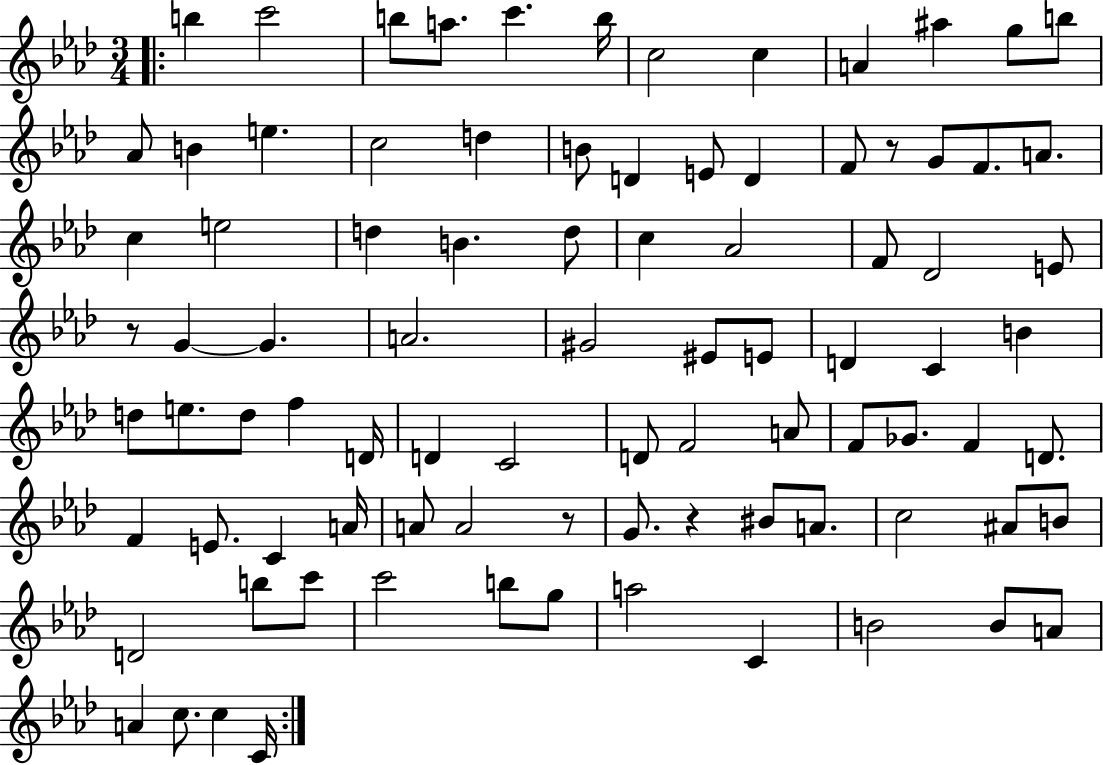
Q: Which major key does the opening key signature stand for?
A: Ab major